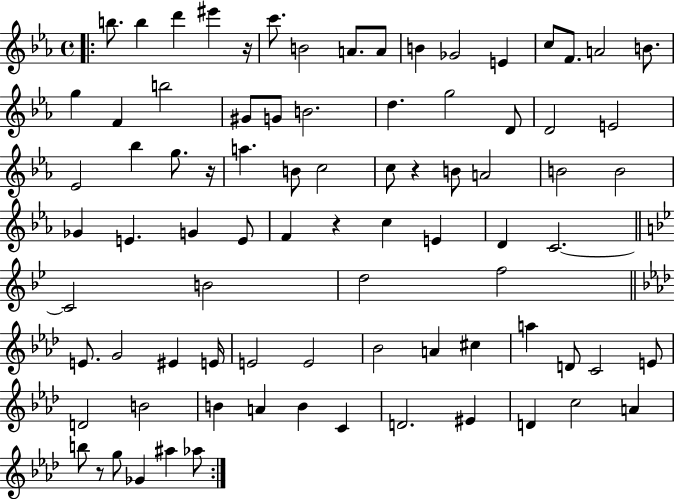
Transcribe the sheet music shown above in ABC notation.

X:1
T:
M:C
L:1/8
K:Eb
|: =b3/2 =b2 d'2 ^e'2 z/2 | c'3/2 =B4 =A3/2 =A | =B2 _G4 =E2 | c F3/2 =A4 =B3/2 |
g2 F2 =b4 | ^G =G =B6 | d3 g4 D | D4 =E4 |
E4 b2 g3/2 z/2 | =a3 =B c4 | c z2 =B =A4 | =B4 =B4 |
_G2 =E3 =G2 =E | F2 z2 c2 =E2 | D2 C6- ||
K:Gm
C4 =B4 | d4 f4 ||
K:Ab
=E3/2 G4 ^E2 =E/2 | =E4 =E4 | B4 =A2 ^c2 | =a2 =D C4 =E |
=D4 =B4 | =B2 =A2 =B2 C2 | =D6 ^E2 | =D2 c4 =A2 |
=b z g _G2 ^a2 _a :|